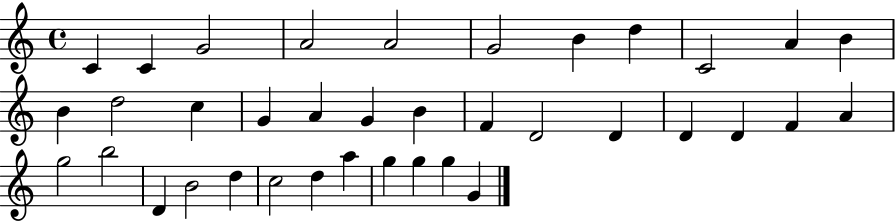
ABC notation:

X:1
T:
M:C
L:1/8
K:C
C2 C2 G4 | A4 A4 | G4 B2 d2 | C4 A2 B2 |
B2 d4 c2 | G2 A2 G2 B2 | F2 D4 D2 | D2 D2 F2 A2 |
g4 b4 | D2 B4 d2 | c4 d2 a2 | g2 g2 g2 G2 |]